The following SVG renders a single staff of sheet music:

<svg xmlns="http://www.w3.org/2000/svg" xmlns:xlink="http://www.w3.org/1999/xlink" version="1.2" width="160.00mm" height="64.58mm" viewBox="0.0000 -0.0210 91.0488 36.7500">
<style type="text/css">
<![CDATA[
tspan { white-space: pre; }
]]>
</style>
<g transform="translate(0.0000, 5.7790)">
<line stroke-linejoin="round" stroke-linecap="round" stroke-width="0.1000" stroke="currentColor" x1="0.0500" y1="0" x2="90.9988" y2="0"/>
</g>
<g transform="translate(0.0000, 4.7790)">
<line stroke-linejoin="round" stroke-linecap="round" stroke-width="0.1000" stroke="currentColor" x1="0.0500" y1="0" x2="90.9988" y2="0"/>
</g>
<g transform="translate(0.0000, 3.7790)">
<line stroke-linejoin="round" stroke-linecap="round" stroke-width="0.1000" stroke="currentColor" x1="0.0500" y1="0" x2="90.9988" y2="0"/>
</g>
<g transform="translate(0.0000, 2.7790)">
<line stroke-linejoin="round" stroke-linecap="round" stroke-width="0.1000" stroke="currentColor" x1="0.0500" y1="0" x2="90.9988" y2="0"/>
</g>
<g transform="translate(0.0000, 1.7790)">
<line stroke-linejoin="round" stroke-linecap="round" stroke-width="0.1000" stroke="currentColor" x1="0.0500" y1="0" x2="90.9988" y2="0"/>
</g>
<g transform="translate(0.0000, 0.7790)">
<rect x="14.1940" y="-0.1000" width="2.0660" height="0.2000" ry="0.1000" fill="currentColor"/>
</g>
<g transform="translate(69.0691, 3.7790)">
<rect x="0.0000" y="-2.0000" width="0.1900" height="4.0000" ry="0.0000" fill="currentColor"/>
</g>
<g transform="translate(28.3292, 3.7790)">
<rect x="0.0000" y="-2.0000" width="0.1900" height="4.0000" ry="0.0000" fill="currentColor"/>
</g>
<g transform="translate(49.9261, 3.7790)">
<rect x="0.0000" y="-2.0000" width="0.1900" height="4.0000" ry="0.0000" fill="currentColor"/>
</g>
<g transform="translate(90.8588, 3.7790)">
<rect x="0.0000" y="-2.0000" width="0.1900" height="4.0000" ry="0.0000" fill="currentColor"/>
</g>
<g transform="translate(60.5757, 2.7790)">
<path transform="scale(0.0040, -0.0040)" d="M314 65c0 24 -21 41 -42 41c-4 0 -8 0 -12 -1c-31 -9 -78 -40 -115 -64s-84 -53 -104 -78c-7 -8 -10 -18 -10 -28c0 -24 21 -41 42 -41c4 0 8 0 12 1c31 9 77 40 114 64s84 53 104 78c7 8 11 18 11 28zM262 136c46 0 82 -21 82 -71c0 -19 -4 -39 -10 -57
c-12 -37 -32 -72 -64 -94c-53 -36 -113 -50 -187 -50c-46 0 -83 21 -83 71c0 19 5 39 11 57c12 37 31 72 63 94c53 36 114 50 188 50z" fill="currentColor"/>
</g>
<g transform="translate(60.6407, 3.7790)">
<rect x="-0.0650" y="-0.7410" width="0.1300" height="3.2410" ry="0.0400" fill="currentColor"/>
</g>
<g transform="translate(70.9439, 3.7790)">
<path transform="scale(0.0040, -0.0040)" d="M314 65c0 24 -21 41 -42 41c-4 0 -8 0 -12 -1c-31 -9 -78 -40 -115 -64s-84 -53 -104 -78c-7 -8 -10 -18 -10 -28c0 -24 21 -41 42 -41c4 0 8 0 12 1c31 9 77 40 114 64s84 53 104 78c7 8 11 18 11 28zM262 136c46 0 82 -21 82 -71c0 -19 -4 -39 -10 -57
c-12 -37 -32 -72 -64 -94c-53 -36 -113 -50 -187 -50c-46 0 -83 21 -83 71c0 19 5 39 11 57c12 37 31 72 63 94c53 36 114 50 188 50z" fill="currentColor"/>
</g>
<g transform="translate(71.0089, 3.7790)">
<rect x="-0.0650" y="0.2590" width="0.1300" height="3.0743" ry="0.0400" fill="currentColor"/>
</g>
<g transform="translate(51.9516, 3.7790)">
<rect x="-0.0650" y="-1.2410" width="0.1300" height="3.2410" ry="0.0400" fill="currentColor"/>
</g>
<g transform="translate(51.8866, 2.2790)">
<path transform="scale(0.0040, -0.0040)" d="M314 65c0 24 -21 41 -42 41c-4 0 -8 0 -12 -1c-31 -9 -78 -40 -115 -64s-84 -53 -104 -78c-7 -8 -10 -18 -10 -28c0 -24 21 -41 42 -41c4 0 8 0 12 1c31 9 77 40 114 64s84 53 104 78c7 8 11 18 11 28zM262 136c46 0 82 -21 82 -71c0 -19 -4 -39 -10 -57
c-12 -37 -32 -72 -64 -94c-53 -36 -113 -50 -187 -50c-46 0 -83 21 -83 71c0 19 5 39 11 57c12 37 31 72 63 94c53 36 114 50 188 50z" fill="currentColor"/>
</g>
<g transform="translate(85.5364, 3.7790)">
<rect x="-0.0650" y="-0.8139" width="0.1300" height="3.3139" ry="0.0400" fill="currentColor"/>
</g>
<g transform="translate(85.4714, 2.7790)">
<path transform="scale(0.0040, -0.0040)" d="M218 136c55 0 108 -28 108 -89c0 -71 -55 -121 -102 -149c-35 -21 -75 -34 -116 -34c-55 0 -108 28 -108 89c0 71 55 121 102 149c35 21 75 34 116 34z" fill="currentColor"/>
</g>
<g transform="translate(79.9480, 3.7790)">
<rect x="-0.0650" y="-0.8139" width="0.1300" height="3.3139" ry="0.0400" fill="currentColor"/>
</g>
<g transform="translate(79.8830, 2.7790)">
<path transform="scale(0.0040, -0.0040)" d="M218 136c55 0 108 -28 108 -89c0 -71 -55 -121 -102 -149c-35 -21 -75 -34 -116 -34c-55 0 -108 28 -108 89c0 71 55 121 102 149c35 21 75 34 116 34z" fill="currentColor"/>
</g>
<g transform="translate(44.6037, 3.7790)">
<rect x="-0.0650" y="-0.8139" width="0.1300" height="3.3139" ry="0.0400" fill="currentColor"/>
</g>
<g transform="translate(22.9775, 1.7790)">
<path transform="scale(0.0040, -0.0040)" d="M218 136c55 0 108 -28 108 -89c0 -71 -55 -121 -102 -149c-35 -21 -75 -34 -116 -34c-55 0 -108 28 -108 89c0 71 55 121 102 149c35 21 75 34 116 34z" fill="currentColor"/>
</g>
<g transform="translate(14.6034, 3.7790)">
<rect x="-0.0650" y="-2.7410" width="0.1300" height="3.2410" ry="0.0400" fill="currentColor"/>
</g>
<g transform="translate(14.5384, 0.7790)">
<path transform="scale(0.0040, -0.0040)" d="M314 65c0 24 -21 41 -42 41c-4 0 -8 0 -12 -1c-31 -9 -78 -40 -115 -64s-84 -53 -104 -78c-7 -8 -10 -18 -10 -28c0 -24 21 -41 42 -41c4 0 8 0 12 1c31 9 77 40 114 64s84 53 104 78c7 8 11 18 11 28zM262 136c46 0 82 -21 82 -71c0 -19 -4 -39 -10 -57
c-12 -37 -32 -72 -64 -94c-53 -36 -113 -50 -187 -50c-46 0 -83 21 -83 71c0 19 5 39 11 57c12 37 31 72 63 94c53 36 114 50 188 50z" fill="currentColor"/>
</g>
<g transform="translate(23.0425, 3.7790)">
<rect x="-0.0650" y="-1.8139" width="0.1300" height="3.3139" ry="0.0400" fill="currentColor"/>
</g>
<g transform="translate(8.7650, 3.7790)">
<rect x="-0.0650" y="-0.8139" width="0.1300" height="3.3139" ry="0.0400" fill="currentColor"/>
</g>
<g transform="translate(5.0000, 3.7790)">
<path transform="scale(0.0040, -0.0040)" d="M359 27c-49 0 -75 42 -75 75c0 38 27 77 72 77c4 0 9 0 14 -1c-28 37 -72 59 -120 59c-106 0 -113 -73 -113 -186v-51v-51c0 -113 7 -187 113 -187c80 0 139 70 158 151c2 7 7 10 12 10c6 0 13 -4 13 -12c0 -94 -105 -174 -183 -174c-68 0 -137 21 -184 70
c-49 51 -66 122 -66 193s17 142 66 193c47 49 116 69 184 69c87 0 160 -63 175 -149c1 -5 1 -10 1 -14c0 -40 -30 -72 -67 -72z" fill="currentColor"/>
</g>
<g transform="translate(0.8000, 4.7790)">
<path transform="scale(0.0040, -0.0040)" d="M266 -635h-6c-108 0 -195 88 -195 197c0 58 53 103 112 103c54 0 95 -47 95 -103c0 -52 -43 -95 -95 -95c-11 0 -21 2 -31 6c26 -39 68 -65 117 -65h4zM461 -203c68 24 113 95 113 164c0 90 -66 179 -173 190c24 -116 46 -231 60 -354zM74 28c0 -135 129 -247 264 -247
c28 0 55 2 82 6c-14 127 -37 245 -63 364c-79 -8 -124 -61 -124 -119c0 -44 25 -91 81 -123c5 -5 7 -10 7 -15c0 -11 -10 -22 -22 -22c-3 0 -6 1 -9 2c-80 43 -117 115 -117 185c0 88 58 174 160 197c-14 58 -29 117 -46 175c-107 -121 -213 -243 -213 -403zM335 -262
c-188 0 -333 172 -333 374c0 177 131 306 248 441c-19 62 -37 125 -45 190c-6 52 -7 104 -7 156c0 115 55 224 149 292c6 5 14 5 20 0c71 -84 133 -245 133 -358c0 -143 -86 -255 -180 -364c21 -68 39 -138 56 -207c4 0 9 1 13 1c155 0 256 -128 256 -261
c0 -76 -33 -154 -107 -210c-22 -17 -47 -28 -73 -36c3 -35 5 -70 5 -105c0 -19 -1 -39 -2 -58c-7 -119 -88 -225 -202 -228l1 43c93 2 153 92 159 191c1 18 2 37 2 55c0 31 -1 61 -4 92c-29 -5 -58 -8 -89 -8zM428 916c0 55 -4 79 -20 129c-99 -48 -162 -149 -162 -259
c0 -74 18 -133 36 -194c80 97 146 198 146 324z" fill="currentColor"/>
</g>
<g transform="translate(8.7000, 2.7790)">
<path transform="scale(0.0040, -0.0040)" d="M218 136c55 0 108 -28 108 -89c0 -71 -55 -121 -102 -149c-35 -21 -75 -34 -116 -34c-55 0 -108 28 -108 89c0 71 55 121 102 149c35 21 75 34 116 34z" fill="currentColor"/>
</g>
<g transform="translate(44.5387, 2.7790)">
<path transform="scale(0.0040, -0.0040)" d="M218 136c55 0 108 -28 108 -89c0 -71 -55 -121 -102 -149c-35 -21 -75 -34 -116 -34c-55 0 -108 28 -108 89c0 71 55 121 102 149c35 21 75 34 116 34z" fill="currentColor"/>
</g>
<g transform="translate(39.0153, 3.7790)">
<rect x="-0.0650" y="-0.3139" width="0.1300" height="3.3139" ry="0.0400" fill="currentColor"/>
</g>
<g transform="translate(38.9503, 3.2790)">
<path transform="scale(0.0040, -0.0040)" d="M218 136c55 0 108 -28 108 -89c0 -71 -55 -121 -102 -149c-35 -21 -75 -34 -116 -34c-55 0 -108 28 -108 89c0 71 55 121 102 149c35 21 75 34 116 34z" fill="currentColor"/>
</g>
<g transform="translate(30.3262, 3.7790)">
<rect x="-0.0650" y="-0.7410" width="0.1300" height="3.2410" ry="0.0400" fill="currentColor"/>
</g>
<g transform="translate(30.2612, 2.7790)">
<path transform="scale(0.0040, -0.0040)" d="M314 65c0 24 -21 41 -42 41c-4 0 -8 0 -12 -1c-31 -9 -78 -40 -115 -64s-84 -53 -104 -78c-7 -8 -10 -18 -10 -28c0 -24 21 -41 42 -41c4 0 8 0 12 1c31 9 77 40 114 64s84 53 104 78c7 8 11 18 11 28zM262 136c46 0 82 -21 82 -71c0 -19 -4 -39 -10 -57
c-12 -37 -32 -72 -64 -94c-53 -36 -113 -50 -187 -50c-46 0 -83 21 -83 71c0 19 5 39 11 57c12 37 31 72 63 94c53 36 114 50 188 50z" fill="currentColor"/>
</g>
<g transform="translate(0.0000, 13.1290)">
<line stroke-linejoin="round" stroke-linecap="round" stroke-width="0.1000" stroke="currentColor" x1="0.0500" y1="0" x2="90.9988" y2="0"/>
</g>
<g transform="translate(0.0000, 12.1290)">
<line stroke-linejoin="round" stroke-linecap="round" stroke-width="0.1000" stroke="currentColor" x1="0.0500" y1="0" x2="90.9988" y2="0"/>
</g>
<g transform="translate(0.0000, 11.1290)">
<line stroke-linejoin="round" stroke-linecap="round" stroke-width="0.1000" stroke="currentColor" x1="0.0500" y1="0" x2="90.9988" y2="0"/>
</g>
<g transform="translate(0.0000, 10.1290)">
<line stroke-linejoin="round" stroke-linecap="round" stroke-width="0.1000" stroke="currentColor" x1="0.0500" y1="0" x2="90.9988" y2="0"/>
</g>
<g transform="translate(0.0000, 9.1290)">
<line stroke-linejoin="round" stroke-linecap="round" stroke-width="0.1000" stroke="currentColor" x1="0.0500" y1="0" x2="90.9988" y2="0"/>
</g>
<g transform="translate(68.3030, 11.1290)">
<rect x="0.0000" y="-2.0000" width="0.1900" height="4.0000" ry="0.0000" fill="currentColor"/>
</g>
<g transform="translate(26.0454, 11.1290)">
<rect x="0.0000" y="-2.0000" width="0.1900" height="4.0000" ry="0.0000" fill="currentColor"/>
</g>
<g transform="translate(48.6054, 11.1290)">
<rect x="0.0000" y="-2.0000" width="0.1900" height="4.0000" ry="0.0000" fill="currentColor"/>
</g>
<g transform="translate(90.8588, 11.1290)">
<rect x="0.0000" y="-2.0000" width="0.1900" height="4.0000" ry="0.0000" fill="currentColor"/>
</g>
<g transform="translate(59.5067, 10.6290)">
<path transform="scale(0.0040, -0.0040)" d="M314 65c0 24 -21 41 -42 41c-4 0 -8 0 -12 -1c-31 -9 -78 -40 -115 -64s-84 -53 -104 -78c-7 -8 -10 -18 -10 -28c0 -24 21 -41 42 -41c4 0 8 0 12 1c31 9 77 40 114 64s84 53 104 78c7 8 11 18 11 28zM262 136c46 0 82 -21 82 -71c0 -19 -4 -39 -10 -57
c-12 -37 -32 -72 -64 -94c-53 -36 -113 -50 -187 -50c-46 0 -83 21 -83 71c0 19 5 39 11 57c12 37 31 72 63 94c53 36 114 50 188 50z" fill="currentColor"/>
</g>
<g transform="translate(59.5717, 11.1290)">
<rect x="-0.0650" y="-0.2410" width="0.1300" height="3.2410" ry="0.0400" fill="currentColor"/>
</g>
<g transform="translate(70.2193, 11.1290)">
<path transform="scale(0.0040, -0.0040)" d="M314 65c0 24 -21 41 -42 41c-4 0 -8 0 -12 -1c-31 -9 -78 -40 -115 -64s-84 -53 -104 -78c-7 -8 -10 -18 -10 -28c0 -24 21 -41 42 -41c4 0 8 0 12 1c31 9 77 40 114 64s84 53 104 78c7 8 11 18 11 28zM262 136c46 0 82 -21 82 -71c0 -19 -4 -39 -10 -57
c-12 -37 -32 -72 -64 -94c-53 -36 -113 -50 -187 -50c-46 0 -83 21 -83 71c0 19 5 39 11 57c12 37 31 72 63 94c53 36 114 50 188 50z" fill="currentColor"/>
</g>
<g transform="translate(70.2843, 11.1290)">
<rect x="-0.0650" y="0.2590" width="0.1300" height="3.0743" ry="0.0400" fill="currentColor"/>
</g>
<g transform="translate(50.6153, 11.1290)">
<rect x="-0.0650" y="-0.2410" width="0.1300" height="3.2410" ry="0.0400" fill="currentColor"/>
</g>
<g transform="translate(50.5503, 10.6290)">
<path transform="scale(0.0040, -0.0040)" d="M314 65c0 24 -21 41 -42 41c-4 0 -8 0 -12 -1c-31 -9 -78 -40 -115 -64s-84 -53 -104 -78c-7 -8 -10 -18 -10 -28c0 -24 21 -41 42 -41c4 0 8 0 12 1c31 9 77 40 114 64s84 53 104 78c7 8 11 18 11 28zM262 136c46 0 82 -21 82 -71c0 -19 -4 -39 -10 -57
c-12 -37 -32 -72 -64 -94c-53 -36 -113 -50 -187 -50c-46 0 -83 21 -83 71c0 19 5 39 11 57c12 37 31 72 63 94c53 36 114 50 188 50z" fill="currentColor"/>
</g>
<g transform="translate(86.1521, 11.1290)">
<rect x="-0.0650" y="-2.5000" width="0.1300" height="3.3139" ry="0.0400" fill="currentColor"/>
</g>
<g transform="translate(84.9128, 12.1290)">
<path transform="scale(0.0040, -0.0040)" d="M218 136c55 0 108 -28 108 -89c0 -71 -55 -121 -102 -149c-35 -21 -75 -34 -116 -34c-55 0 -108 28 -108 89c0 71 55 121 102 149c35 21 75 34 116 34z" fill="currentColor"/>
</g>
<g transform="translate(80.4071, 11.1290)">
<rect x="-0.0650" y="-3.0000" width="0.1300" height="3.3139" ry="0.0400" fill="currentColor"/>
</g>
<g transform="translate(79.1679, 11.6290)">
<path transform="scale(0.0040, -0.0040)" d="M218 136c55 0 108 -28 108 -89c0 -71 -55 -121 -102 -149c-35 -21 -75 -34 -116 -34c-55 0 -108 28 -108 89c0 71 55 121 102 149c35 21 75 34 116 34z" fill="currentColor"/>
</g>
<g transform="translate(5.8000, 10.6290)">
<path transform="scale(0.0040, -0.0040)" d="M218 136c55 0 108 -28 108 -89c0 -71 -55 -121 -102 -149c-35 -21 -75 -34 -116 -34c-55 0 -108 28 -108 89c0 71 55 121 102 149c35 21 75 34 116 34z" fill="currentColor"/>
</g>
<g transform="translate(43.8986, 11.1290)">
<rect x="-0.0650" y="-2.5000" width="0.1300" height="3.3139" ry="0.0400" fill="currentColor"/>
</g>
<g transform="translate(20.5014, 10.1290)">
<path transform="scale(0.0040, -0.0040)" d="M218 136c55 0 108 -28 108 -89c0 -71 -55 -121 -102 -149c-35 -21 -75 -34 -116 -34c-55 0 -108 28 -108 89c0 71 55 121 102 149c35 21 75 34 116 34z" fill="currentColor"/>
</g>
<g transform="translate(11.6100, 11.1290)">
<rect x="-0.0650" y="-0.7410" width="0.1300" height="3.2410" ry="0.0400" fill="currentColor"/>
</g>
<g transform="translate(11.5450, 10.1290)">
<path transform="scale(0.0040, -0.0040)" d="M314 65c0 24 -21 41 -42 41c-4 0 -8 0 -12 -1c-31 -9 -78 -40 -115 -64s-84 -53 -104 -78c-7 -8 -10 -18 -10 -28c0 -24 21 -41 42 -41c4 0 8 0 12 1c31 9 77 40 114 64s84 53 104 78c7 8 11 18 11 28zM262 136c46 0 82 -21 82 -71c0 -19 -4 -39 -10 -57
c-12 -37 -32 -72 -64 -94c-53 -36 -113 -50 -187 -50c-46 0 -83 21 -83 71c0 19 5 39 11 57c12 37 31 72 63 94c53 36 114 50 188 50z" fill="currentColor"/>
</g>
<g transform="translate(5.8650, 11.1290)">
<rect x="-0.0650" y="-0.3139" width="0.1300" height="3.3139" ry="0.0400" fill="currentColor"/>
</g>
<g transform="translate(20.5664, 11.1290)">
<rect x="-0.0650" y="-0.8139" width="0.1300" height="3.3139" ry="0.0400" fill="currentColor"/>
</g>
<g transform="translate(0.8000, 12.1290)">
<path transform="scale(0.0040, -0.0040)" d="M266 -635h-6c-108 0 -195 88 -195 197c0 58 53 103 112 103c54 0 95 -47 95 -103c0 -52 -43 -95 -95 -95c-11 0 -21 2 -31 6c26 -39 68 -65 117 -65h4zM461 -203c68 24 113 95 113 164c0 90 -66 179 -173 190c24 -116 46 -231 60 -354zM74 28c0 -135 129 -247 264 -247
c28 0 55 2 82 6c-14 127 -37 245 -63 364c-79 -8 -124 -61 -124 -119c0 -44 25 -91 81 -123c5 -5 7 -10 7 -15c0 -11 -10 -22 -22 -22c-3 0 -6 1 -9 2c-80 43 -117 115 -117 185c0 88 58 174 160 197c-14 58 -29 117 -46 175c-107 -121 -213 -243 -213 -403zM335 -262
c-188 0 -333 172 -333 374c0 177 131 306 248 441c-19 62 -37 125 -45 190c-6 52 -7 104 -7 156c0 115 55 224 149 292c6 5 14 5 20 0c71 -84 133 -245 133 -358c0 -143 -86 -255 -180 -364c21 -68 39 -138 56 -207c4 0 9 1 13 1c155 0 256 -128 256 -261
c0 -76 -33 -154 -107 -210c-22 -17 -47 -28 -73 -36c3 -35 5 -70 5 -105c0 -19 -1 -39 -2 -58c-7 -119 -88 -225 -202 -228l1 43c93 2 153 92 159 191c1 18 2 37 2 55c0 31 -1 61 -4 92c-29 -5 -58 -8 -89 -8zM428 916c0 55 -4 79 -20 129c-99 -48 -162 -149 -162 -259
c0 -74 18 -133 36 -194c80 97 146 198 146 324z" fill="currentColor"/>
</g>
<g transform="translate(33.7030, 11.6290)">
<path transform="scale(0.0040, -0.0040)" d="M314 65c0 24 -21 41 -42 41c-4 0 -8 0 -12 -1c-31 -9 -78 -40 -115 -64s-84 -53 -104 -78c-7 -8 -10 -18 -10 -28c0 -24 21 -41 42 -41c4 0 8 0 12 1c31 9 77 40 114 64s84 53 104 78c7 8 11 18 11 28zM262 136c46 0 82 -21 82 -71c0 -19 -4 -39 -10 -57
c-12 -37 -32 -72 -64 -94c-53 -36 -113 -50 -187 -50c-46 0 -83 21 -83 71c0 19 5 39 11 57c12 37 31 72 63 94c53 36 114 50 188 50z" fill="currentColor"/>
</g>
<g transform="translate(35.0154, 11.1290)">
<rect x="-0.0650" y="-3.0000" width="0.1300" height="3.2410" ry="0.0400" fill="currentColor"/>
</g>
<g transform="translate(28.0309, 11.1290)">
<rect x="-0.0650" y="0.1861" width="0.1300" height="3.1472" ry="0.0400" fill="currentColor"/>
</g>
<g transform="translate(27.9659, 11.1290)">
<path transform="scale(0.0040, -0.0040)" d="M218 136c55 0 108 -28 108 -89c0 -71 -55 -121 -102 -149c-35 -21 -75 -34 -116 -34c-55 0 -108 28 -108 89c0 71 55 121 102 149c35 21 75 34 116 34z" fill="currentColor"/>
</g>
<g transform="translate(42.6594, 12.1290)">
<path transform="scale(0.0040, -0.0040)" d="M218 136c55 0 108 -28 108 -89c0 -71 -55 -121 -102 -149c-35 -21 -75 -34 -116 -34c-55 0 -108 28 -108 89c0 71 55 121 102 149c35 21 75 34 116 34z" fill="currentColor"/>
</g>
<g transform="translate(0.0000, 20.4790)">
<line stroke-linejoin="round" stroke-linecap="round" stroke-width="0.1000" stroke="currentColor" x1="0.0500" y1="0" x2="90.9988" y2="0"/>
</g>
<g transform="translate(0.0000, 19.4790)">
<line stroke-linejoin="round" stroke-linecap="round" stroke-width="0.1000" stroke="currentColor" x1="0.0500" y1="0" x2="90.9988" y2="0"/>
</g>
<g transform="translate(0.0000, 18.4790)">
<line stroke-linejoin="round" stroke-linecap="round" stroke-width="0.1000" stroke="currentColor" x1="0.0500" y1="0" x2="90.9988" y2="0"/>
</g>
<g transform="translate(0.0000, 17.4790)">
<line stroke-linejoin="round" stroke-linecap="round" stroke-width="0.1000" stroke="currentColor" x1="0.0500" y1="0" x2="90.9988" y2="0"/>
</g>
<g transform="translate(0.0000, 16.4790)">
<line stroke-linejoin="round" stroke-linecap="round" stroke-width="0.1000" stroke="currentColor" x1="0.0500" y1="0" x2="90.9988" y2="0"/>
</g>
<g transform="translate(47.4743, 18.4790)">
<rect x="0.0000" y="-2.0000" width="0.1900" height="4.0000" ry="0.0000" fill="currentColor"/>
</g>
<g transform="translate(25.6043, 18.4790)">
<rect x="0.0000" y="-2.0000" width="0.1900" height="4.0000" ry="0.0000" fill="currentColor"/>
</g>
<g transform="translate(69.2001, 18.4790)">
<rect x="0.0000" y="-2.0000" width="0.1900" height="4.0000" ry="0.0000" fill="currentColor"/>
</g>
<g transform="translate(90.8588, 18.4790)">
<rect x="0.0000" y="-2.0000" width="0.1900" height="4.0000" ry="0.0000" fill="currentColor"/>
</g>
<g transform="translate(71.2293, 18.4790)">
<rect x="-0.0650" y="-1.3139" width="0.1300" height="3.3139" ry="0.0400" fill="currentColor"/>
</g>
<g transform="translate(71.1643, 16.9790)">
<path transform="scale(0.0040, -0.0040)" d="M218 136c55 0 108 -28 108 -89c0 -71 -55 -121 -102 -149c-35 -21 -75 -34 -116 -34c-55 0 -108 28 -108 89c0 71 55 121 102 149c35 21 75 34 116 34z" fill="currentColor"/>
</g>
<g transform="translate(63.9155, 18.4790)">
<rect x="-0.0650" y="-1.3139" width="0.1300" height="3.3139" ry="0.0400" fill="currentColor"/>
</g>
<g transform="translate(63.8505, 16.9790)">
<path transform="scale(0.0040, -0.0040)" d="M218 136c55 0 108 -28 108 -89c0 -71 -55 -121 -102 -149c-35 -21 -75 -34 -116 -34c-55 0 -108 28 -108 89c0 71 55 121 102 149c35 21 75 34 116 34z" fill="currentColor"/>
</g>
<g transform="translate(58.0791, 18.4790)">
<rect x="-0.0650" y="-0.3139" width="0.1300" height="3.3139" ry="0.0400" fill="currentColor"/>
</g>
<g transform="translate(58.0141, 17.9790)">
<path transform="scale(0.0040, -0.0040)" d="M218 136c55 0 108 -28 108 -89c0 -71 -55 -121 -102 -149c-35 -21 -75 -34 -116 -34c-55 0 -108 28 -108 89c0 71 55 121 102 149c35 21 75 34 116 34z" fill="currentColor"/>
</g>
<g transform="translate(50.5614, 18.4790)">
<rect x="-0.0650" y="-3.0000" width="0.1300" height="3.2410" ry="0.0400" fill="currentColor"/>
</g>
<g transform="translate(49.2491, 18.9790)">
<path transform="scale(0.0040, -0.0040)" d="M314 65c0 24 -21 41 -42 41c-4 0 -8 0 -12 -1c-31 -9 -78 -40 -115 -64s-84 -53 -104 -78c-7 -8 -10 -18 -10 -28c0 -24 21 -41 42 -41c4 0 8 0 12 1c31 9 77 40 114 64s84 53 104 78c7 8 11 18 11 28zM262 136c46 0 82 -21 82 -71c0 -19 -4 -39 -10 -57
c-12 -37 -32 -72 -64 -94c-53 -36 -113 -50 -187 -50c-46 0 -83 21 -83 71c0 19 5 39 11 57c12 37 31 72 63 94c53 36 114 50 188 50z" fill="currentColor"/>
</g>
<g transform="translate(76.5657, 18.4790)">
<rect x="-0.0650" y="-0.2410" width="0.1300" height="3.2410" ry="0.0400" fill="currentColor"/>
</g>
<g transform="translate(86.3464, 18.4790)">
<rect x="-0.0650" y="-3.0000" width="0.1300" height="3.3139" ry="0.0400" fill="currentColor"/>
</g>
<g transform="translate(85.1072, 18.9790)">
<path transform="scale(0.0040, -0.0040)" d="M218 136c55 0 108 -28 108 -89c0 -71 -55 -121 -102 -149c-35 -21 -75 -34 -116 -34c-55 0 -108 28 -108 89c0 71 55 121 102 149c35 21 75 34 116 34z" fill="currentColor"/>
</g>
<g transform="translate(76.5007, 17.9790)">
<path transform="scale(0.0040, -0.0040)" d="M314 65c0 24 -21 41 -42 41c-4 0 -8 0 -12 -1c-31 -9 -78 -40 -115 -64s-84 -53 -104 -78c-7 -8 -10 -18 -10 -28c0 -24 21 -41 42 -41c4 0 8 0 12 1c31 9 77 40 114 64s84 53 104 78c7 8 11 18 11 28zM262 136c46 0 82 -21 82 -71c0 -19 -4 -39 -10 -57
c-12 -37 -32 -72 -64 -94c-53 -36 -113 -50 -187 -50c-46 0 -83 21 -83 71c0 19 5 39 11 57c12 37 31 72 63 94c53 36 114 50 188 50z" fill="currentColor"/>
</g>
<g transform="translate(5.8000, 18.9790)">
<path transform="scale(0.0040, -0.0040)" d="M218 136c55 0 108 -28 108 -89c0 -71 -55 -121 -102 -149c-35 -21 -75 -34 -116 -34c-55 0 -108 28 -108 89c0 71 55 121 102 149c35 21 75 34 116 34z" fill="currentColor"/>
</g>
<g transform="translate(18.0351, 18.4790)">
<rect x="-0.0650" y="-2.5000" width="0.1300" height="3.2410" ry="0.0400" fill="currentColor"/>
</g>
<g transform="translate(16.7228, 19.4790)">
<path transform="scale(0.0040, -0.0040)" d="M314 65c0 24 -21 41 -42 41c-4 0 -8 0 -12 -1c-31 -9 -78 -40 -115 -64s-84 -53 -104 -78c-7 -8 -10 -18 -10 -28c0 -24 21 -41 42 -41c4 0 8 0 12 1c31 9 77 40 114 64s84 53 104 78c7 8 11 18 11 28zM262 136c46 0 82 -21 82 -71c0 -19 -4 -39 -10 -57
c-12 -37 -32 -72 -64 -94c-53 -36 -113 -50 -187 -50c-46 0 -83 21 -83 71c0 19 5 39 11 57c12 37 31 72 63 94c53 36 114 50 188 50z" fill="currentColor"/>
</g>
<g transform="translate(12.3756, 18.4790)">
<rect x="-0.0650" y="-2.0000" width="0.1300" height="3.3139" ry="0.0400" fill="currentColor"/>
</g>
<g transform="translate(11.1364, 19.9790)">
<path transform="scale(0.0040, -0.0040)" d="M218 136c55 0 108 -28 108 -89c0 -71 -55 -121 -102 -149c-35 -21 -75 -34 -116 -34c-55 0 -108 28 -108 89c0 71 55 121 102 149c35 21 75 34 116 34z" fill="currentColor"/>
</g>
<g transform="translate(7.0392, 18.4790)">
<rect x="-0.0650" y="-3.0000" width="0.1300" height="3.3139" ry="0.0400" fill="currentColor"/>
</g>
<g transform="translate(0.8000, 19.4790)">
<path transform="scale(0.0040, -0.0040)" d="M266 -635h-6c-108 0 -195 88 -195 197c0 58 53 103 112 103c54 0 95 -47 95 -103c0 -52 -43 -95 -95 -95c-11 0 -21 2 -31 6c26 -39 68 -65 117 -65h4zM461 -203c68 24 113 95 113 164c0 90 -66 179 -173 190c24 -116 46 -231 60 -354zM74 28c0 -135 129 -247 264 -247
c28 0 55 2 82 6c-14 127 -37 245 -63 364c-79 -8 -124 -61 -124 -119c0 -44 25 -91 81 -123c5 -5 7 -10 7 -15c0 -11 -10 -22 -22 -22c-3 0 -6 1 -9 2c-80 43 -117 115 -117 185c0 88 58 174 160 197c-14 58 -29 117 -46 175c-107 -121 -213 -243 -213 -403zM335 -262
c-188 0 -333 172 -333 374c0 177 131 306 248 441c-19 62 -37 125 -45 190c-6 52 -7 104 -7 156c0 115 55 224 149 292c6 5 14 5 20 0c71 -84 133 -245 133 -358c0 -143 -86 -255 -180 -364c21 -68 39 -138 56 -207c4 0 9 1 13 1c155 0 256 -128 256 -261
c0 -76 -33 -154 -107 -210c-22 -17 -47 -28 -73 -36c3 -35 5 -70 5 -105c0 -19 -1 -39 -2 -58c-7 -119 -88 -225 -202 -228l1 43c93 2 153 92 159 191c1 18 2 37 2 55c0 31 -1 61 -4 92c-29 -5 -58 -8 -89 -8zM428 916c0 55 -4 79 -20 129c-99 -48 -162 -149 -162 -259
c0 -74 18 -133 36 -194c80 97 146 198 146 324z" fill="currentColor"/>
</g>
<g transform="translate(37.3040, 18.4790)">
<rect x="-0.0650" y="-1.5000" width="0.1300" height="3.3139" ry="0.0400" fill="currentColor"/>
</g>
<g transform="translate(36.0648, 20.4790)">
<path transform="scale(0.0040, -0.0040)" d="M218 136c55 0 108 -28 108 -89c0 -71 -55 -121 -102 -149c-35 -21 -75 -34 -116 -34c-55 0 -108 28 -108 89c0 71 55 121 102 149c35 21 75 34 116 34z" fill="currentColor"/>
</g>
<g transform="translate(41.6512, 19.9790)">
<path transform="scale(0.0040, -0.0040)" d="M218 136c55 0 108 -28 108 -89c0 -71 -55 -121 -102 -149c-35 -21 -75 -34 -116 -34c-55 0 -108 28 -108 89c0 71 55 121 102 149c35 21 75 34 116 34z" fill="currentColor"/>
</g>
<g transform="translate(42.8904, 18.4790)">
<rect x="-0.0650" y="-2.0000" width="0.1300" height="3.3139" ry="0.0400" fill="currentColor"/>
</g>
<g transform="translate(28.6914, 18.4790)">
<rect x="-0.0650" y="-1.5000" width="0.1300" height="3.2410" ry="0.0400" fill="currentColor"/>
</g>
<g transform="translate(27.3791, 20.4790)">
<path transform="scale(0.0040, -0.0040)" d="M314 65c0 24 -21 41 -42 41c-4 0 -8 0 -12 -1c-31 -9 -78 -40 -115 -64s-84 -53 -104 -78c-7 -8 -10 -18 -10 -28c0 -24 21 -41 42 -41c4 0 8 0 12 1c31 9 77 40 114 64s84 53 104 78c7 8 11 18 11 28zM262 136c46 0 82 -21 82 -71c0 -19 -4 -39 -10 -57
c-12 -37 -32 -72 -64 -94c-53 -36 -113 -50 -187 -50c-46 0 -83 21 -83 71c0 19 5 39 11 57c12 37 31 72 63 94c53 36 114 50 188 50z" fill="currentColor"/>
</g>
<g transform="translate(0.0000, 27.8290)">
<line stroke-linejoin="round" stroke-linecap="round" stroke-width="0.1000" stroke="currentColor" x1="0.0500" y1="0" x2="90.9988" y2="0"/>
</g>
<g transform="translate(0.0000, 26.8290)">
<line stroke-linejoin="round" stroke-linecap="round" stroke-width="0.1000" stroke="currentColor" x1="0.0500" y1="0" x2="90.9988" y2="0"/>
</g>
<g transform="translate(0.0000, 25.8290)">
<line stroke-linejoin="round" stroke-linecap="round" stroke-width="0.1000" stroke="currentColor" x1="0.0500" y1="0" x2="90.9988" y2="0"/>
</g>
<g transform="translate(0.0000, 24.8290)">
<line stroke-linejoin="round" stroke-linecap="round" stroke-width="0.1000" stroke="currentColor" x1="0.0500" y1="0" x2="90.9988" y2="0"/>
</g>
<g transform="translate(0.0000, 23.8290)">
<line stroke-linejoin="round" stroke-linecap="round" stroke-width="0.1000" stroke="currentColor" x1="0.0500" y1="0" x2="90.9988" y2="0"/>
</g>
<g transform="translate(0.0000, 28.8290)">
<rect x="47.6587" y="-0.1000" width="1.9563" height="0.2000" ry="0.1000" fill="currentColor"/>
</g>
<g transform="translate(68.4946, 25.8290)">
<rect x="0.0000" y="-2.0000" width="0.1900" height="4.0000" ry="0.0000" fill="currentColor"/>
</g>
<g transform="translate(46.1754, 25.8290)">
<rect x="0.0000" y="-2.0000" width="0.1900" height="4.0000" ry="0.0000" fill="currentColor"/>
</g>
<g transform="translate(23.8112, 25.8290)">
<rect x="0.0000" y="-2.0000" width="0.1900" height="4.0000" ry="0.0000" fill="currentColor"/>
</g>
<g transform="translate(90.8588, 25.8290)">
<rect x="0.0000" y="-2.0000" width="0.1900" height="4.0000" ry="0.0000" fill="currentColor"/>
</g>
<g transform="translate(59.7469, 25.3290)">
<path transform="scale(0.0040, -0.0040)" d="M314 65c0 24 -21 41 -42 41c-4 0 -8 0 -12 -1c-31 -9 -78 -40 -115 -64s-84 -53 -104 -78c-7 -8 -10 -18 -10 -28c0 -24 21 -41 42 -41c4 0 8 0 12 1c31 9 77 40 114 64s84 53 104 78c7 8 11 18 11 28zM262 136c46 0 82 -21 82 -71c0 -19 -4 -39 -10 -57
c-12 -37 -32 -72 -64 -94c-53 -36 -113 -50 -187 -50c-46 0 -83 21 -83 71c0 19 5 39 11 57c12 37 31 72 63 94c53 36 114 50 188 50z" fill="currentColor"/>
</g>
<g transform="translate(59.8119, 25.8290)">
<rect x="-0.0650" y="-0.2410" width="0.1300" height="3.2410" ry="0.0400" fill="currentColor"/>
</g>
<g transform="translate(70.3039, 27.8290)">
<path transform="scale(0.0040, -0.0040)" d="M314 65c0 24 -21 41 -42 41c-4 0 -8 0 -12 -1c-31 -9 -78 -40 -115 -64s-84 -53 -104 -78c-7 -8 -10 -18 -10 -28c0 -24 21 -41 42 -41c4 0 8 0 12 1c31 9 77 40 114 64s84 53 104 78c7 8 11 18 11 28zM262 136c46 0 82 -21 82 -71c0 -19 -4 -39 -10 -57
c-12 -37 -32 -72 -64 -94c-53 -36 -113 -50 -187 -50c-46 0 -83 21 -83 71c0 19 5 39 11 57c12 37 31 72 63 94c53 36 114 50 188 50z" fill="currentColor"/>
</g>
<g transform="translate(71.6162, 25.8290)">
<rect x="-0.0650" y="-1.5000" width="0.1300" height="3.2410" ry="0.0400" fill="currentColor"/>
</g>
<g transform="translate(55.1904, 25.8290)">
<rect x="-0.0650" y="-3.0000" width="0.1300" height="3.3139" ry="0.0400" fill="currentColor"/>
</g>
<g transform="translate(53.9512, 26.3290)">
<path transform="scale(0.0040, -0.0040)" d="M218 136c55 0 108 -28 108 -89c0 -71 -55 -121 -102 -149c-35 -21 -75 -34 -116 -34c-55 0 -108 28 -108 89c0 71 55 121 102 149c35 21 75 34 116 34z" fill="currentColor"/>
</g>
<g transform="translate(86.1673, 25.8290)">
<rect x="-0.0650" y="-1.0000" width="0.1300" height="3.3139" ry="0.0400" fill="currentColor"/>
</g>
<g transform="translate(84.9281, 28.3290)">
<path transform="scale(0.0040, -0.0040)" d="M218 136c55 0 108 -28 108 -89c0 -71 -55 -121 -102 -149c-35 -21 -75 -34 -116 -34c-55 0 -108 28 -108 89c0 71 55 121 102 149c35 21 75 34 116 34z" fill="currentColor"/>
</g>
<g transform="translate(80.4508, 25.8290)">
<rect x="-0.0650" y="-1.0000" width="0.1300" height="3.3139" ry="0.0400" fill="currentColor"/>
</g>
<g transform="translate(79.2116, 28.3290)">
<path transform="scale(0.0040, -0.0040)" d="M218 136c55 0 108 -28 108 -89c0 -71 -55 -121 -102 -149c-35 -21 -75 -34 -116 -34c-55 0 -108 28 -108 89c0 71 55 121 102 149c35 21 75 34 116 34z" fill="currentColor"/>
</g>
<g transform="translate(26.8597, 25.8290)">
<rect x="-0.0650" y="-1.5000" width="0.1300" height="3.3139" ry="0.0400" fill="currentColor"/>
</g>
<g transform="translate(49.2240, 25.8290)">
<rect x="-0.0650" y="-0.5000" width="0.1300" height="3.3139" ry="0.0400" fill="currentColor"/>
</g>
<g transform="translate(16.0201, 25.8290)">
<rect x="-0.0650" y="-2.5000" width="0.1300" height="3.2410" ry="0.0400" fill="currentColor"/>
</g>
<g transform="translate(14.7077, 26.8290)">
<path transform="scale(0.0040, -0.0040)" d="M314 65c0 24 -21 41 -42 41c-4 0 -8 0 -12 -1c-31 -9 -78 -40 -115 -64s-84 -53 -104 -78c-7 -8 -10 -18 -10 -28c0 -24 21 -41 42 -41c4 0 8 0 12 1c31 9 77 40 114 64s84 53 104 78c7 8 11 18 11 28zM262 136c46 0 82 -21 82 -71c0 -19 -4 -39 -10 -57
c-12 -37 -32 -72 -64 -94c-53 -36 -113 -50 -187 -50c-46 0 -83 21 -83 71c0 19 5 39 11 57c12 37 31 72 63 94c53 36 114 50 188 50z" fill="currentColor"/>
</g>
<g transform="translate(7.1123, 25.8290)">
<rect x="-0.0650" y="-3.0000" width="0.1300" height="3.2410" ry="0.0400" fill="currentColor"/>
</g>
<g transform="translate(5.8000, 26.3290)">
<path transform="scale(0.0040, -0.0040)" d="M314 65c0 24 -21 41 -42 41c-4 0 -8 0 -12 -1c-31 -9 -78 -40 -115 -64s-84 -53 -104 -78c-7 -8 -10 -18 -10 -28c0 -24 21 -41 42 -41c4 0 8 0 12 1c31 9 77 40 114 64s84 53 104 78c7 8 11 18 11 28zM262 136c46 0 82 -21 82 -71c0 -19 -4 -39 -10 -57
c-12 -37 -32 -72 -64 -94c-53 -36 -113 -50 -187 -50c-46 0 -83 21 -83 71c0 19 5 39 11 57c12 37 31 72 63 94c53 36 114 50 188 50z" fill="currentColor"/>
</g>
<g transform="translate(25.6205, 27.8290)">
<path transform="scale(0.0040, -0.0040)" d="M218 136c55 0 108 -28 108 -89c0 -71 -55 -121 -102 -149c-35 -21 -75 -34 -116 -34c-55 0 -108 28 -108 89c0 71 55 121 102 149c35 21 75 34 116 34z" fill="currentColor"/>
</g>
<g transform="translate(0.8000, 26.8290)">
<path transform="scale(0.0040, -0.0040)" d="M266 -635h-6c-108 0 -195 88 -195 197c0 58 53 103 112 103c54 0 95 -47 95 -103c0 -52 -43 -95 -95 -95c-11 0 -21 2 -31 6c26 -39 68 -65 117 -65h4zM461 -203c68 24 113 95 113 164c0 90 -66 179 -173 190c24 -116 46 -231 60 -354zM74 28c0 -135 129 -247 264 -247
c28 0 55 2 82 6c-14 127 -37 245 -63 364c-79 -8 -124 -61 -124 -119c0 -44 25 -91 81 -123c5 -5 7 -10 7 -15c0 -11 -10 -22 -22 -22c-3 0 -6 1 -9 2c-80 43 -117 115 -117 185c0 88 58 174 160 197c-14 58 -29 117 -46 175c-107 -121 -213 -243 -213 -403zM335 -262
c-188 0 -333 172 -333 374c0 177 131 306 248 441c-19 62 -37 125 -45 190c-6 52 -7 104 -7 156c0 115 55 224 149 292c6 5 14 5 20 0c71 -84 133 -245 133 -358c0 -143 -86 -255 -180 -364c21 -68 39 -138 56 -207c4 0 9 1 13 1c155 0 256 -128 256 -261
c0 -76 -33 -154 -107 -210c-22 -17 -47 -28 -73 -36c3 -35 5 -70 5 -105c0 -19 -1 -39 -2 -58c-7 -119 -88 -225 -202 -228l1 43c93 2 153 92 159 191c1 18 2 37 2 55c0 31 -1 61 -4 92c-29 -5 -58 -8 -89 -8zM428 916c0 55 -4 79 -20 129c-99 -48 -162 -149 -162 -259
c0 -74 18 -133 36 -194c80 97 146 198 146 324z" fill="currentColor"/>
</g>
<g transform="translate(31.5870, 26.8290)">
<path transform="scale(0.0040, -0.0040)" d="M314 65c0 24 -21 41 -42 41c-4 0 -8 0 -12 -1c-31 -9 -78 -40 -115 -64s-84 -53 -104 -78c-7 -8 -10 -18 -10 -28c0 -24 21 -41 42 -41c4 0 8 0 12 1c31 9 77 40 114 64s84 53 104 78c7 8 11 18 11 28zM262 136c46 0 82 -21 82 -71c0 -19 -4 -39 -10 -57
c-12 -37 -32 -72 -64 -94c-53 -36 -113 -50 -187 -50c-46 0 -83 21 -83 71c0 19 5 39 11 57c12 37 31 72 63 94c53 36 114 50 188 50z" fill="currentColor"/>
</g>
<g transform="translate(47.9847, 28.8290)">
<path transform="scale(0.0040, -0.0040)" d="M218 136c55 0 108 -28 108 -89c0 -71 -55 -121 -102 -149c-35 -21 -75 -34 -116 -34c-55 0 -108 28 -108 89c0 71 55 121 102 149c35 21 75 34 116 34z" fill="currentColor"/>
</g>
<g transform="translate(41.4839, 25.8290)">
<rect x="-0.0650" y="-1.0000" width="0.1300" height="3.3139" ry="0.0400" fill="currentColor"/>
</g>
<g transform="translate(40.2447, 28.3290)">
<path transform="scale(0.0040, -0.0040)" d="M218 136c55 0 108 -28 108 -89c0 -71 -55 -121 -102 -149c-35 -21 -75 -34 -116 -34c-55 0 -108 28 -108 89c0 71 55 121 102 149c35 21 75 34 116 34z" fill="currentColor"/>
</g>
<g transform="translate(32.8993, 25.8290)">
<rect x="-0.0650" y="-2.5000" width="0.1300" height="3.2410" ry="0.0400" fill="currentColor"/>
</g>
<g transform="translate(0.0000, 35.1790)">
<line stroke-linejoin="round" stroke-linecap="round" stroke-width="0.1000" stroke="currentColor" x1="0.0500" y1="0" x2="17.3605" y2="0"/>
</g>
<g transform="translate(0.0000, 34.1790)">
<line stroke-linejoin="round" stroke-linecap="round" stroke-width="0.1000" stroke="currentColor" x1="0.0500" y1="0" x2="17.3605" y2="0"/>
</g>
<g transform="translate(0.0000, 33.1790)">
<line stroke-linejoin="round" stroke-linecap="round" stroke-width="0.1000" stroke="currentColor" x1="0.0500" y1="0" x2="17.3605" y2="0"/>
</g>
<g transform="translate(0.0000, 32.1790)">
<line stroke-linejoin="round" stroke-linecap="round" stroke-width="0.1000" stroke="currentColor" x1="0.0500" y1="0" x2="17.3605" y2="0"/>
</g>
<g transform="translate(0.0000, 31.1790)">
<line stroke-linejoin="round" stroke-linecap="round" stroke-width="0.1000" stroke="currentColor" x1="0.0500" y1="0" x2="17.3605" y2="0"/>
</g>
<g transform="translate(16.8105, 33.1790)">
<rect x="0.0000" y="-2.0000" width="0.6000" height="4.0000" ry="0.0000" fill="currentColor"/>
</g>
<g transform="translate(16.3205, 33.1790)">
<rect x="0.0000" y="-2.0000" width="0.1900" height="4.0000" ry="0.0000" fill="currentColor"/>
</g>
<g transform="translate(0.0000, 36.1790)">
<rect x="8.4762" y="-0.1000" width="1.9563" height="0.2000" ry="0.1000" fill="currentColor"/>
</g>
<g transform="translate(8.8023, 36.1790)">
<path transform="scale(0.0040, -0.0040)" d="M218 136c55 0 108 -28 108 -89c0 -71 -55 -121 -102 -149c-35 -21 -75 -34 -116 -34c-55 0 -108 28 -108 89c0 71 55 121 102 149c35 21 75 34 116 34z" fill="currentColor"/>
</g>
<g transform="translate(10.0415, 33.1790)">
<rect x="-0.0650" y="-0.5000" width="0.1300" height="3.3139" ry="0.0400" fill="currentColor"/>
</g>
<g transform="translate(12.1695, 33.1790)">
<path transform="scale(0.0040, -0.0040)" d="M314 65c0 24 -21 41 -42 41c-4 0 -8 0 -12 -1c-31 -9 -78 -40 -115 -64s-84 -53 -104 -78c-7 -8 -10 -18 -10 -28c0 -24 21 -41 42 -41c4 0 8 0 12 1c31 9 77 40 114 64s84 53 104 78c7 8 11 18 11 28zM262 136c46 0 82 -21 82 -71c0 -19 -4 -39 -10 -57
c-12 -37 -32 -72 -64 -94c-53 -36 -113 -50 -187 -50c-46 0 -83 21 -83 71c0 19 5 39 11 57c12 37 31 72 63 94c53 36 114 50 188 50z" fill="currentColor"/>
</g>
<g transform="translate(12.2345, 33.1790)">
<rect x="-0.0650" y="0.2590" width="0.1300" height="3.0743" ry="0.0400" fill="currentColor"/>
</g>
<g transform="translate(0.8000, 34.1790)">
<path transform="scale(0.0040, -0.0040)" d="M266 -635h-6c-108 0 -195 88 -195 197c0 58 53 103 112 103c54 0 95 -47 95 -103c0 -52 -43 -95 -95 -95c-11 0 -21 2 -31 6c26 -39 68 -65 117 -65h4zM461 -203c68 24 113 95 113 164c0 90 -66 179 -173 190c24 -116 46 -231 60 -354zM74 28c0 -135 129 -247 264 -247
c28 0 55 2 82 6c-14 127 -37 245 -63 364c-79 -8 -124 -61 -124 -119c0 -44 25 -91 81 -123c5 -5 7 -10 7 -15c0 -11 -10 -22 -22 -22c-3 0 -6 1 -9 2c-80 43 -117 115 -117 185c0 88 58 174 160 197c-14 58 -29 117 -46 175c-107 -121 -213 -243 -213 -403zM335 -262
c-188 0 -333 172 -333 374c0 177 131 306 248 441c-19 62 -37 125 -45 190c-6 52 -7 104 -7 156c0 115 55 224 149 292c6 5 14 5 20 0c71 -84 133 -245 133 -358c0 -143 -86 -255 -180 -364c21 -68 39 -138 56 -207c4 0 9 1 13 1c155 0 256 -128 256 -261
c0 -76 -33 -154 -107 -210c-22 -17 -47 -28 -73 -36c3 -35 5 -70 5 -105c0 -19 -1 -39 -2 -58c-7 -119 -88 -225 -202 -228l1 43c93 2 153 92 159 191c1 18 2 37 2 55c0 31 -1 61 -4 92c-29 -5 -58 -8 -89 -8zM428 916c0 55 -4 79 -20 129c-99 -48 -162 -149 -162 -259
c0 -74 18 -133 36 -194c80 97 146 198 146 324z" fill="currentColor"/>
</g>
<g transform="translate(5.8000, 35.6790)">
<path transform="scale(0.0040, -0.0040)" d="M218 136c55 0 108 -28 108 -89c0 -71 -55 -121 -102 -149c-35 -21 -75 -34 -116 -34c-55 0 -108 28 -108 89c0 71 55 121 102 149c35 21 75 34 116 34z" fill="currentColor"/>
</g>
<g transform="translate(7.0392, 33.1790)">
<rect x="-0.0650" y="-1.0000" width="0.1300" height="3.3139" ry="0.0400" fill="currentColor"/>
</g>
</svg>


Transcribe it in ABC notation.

X:1
T:
M:C
L:1/8
K:C
d2 a4 f2 | d4 c2 d2 | e4 d4 | B4 d2 d2 |
c2 d4 d2 | B2 A4 G2 | c4 c4 | B4 A2 G2 |
A2 F2 G4 | E4 E2 F2 | A4 c2 e2 | e2 c4 A2 |
A4 G4 | E2 G4 D2 | C2 A2 c4 | E4 D2 D2 |
D2 C2 B4 |]